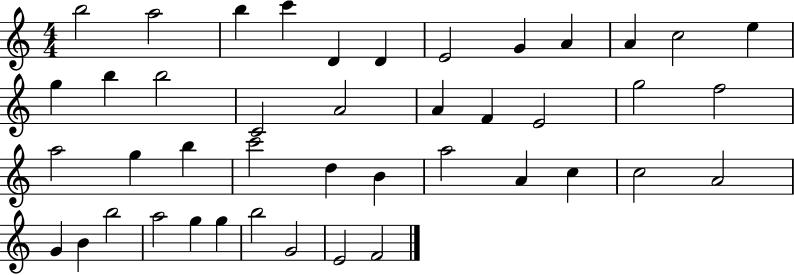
X:1
T:
M:4/4
L:1/8
K:C
b4 a4 | b2 c'2 D2 D2 | E4 G2 A2 | A2 c4 e2 |
g2 b2 b4 | C4 A4 | A2 F2 E4 | g4 f4 |
a4 g2 b2 | c'4 d2 B2 | a4 A2 c2 | c4 A4 |
G2 B2 b4 | a4 g2 g2 | b4 G4 | E4 F4 |]